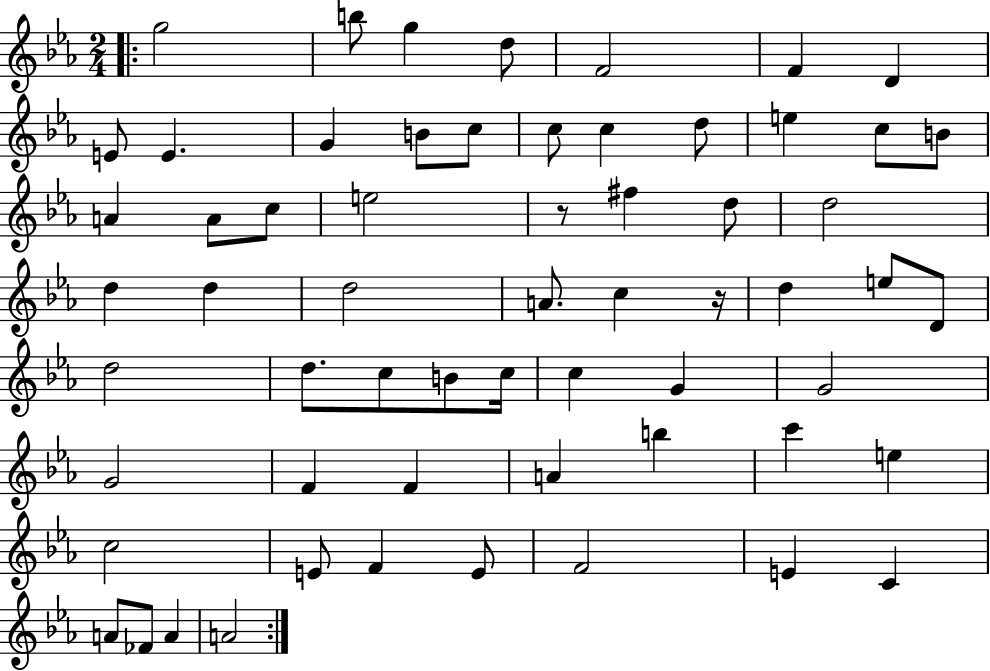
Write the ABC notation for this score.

X:1
T:
M:2/4
L:1/8
K:Eb
|: g4 | =b g2 d | F4 | F2 D2 |
=E =E3 | G2 =B c | c c2 d | =e2 c =B |
=A2 =A c | =e4 | z ^f2 d | d4 |
d2 d2 | d4 | =A3/2 c2 z/2 | d2 =e D |
d4 | d3/2 c =B c/2 | c2 G2 | G4 |
G4 | F2 F2 | =A2 =b2 | c'2 =e2 |
c4 | =E F2 =E | F4 | =E2 C2 |
=A _F =A2 | =A4 :|